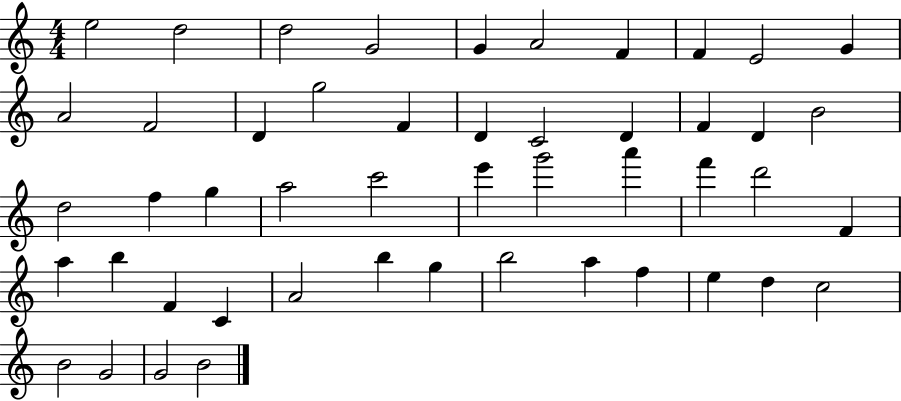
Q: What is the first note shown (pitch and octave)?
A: E5